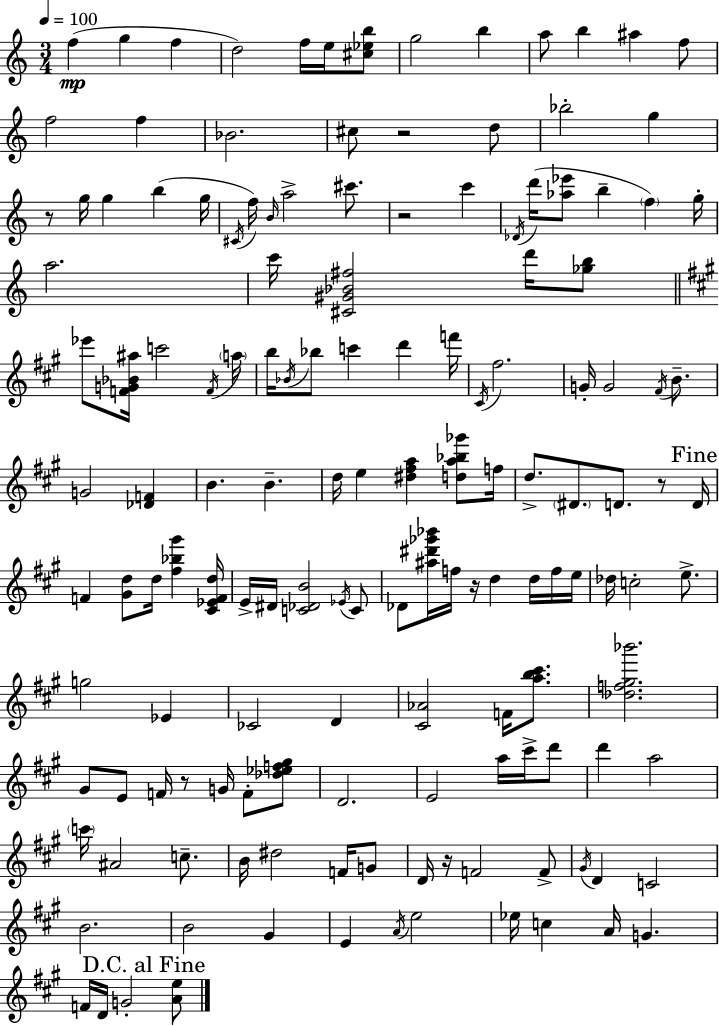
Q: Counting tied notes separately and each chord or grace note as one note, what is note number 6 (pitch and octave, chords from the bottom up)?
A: E5